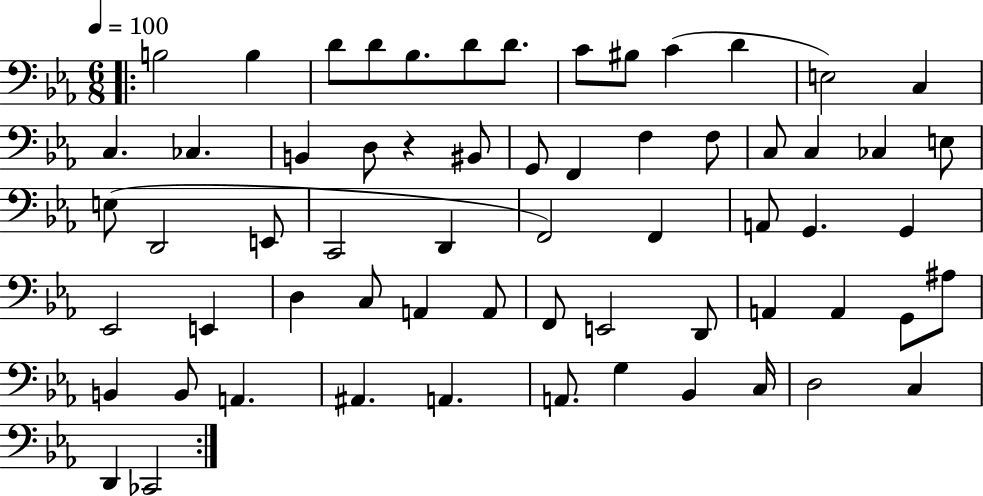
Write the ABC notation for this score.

X:1
T:
M:6/8
L:1/8
Q:1/4=100
K:Eb clef=bass
|: =B,4 =B,2 | D D B,3/2 D D3/2 | C ^B, (C2 D2 | =E,4) C,2 |
C,3 _C,3 | =B,,2 D, z2 ^B,, | G,, F,,2 F,2 F, | C, C,2 _C,2 =E, |
(=E, D,,4 =E,, | C,,4 D,,2 | F,,4) F,,2 | =A,, G,,3 G,,2 |
E,,4 =E,,2 | D,2 C, =A,,2 =A,, | F,, =E,,4 D,, | =A,,2 =A,,2 G,, ^A, |
=B,,2 =B,, =A,,3 | ^A,,3 =A,,3 | =A,,3/2 G,2 B,,2 C,/2 | D,4 C,2 |
D,,2 _C,,4 :|